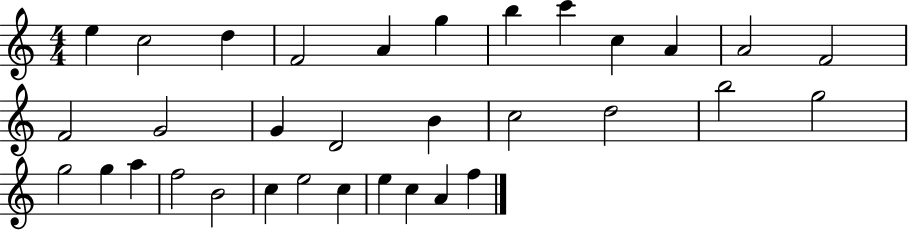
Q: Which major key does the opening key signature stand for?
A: C major